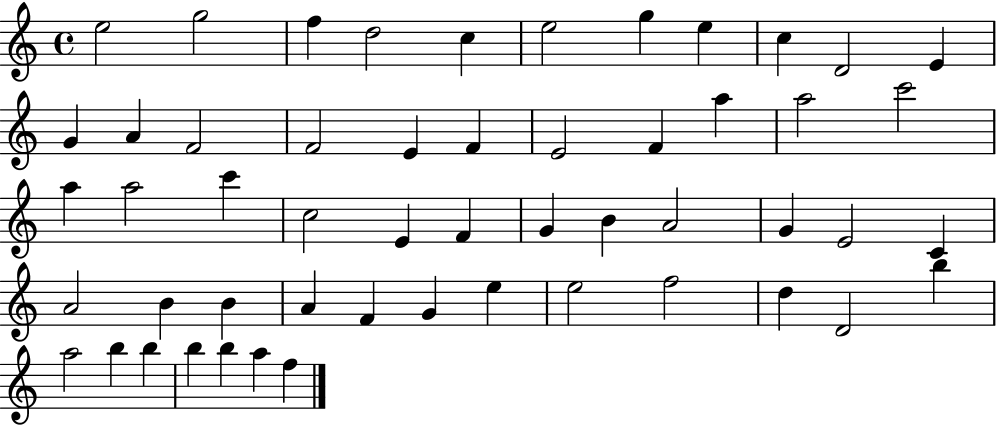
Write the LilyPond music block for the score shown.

{
  \clef treble
  \time 4/4
  \defaultTimeSignature
  \key c \major
  e''2 g''2 | f''4 d''2 c''4 | e''2 g''4 e''4 | c''4 d'2 e'4 | \break g'4 a'4 f'2 | f'2 e'4 f'4 | e'2 f'4 a''4 | a''2 c'''2 | \break a''4 a''2 c'''4 | c''2 e'4 f'4 | g'4 b'4 a'2 | g'4 e'2 c'4 | \break a'2 b'4 b'4 | a'4 f'4 g'4 e''4 | e''2 f''2 | d''4 d'2 b''4 | \break a''2 b''4 b''4 | b''4 b''4 a''4 f''4 | \bar "|."
}